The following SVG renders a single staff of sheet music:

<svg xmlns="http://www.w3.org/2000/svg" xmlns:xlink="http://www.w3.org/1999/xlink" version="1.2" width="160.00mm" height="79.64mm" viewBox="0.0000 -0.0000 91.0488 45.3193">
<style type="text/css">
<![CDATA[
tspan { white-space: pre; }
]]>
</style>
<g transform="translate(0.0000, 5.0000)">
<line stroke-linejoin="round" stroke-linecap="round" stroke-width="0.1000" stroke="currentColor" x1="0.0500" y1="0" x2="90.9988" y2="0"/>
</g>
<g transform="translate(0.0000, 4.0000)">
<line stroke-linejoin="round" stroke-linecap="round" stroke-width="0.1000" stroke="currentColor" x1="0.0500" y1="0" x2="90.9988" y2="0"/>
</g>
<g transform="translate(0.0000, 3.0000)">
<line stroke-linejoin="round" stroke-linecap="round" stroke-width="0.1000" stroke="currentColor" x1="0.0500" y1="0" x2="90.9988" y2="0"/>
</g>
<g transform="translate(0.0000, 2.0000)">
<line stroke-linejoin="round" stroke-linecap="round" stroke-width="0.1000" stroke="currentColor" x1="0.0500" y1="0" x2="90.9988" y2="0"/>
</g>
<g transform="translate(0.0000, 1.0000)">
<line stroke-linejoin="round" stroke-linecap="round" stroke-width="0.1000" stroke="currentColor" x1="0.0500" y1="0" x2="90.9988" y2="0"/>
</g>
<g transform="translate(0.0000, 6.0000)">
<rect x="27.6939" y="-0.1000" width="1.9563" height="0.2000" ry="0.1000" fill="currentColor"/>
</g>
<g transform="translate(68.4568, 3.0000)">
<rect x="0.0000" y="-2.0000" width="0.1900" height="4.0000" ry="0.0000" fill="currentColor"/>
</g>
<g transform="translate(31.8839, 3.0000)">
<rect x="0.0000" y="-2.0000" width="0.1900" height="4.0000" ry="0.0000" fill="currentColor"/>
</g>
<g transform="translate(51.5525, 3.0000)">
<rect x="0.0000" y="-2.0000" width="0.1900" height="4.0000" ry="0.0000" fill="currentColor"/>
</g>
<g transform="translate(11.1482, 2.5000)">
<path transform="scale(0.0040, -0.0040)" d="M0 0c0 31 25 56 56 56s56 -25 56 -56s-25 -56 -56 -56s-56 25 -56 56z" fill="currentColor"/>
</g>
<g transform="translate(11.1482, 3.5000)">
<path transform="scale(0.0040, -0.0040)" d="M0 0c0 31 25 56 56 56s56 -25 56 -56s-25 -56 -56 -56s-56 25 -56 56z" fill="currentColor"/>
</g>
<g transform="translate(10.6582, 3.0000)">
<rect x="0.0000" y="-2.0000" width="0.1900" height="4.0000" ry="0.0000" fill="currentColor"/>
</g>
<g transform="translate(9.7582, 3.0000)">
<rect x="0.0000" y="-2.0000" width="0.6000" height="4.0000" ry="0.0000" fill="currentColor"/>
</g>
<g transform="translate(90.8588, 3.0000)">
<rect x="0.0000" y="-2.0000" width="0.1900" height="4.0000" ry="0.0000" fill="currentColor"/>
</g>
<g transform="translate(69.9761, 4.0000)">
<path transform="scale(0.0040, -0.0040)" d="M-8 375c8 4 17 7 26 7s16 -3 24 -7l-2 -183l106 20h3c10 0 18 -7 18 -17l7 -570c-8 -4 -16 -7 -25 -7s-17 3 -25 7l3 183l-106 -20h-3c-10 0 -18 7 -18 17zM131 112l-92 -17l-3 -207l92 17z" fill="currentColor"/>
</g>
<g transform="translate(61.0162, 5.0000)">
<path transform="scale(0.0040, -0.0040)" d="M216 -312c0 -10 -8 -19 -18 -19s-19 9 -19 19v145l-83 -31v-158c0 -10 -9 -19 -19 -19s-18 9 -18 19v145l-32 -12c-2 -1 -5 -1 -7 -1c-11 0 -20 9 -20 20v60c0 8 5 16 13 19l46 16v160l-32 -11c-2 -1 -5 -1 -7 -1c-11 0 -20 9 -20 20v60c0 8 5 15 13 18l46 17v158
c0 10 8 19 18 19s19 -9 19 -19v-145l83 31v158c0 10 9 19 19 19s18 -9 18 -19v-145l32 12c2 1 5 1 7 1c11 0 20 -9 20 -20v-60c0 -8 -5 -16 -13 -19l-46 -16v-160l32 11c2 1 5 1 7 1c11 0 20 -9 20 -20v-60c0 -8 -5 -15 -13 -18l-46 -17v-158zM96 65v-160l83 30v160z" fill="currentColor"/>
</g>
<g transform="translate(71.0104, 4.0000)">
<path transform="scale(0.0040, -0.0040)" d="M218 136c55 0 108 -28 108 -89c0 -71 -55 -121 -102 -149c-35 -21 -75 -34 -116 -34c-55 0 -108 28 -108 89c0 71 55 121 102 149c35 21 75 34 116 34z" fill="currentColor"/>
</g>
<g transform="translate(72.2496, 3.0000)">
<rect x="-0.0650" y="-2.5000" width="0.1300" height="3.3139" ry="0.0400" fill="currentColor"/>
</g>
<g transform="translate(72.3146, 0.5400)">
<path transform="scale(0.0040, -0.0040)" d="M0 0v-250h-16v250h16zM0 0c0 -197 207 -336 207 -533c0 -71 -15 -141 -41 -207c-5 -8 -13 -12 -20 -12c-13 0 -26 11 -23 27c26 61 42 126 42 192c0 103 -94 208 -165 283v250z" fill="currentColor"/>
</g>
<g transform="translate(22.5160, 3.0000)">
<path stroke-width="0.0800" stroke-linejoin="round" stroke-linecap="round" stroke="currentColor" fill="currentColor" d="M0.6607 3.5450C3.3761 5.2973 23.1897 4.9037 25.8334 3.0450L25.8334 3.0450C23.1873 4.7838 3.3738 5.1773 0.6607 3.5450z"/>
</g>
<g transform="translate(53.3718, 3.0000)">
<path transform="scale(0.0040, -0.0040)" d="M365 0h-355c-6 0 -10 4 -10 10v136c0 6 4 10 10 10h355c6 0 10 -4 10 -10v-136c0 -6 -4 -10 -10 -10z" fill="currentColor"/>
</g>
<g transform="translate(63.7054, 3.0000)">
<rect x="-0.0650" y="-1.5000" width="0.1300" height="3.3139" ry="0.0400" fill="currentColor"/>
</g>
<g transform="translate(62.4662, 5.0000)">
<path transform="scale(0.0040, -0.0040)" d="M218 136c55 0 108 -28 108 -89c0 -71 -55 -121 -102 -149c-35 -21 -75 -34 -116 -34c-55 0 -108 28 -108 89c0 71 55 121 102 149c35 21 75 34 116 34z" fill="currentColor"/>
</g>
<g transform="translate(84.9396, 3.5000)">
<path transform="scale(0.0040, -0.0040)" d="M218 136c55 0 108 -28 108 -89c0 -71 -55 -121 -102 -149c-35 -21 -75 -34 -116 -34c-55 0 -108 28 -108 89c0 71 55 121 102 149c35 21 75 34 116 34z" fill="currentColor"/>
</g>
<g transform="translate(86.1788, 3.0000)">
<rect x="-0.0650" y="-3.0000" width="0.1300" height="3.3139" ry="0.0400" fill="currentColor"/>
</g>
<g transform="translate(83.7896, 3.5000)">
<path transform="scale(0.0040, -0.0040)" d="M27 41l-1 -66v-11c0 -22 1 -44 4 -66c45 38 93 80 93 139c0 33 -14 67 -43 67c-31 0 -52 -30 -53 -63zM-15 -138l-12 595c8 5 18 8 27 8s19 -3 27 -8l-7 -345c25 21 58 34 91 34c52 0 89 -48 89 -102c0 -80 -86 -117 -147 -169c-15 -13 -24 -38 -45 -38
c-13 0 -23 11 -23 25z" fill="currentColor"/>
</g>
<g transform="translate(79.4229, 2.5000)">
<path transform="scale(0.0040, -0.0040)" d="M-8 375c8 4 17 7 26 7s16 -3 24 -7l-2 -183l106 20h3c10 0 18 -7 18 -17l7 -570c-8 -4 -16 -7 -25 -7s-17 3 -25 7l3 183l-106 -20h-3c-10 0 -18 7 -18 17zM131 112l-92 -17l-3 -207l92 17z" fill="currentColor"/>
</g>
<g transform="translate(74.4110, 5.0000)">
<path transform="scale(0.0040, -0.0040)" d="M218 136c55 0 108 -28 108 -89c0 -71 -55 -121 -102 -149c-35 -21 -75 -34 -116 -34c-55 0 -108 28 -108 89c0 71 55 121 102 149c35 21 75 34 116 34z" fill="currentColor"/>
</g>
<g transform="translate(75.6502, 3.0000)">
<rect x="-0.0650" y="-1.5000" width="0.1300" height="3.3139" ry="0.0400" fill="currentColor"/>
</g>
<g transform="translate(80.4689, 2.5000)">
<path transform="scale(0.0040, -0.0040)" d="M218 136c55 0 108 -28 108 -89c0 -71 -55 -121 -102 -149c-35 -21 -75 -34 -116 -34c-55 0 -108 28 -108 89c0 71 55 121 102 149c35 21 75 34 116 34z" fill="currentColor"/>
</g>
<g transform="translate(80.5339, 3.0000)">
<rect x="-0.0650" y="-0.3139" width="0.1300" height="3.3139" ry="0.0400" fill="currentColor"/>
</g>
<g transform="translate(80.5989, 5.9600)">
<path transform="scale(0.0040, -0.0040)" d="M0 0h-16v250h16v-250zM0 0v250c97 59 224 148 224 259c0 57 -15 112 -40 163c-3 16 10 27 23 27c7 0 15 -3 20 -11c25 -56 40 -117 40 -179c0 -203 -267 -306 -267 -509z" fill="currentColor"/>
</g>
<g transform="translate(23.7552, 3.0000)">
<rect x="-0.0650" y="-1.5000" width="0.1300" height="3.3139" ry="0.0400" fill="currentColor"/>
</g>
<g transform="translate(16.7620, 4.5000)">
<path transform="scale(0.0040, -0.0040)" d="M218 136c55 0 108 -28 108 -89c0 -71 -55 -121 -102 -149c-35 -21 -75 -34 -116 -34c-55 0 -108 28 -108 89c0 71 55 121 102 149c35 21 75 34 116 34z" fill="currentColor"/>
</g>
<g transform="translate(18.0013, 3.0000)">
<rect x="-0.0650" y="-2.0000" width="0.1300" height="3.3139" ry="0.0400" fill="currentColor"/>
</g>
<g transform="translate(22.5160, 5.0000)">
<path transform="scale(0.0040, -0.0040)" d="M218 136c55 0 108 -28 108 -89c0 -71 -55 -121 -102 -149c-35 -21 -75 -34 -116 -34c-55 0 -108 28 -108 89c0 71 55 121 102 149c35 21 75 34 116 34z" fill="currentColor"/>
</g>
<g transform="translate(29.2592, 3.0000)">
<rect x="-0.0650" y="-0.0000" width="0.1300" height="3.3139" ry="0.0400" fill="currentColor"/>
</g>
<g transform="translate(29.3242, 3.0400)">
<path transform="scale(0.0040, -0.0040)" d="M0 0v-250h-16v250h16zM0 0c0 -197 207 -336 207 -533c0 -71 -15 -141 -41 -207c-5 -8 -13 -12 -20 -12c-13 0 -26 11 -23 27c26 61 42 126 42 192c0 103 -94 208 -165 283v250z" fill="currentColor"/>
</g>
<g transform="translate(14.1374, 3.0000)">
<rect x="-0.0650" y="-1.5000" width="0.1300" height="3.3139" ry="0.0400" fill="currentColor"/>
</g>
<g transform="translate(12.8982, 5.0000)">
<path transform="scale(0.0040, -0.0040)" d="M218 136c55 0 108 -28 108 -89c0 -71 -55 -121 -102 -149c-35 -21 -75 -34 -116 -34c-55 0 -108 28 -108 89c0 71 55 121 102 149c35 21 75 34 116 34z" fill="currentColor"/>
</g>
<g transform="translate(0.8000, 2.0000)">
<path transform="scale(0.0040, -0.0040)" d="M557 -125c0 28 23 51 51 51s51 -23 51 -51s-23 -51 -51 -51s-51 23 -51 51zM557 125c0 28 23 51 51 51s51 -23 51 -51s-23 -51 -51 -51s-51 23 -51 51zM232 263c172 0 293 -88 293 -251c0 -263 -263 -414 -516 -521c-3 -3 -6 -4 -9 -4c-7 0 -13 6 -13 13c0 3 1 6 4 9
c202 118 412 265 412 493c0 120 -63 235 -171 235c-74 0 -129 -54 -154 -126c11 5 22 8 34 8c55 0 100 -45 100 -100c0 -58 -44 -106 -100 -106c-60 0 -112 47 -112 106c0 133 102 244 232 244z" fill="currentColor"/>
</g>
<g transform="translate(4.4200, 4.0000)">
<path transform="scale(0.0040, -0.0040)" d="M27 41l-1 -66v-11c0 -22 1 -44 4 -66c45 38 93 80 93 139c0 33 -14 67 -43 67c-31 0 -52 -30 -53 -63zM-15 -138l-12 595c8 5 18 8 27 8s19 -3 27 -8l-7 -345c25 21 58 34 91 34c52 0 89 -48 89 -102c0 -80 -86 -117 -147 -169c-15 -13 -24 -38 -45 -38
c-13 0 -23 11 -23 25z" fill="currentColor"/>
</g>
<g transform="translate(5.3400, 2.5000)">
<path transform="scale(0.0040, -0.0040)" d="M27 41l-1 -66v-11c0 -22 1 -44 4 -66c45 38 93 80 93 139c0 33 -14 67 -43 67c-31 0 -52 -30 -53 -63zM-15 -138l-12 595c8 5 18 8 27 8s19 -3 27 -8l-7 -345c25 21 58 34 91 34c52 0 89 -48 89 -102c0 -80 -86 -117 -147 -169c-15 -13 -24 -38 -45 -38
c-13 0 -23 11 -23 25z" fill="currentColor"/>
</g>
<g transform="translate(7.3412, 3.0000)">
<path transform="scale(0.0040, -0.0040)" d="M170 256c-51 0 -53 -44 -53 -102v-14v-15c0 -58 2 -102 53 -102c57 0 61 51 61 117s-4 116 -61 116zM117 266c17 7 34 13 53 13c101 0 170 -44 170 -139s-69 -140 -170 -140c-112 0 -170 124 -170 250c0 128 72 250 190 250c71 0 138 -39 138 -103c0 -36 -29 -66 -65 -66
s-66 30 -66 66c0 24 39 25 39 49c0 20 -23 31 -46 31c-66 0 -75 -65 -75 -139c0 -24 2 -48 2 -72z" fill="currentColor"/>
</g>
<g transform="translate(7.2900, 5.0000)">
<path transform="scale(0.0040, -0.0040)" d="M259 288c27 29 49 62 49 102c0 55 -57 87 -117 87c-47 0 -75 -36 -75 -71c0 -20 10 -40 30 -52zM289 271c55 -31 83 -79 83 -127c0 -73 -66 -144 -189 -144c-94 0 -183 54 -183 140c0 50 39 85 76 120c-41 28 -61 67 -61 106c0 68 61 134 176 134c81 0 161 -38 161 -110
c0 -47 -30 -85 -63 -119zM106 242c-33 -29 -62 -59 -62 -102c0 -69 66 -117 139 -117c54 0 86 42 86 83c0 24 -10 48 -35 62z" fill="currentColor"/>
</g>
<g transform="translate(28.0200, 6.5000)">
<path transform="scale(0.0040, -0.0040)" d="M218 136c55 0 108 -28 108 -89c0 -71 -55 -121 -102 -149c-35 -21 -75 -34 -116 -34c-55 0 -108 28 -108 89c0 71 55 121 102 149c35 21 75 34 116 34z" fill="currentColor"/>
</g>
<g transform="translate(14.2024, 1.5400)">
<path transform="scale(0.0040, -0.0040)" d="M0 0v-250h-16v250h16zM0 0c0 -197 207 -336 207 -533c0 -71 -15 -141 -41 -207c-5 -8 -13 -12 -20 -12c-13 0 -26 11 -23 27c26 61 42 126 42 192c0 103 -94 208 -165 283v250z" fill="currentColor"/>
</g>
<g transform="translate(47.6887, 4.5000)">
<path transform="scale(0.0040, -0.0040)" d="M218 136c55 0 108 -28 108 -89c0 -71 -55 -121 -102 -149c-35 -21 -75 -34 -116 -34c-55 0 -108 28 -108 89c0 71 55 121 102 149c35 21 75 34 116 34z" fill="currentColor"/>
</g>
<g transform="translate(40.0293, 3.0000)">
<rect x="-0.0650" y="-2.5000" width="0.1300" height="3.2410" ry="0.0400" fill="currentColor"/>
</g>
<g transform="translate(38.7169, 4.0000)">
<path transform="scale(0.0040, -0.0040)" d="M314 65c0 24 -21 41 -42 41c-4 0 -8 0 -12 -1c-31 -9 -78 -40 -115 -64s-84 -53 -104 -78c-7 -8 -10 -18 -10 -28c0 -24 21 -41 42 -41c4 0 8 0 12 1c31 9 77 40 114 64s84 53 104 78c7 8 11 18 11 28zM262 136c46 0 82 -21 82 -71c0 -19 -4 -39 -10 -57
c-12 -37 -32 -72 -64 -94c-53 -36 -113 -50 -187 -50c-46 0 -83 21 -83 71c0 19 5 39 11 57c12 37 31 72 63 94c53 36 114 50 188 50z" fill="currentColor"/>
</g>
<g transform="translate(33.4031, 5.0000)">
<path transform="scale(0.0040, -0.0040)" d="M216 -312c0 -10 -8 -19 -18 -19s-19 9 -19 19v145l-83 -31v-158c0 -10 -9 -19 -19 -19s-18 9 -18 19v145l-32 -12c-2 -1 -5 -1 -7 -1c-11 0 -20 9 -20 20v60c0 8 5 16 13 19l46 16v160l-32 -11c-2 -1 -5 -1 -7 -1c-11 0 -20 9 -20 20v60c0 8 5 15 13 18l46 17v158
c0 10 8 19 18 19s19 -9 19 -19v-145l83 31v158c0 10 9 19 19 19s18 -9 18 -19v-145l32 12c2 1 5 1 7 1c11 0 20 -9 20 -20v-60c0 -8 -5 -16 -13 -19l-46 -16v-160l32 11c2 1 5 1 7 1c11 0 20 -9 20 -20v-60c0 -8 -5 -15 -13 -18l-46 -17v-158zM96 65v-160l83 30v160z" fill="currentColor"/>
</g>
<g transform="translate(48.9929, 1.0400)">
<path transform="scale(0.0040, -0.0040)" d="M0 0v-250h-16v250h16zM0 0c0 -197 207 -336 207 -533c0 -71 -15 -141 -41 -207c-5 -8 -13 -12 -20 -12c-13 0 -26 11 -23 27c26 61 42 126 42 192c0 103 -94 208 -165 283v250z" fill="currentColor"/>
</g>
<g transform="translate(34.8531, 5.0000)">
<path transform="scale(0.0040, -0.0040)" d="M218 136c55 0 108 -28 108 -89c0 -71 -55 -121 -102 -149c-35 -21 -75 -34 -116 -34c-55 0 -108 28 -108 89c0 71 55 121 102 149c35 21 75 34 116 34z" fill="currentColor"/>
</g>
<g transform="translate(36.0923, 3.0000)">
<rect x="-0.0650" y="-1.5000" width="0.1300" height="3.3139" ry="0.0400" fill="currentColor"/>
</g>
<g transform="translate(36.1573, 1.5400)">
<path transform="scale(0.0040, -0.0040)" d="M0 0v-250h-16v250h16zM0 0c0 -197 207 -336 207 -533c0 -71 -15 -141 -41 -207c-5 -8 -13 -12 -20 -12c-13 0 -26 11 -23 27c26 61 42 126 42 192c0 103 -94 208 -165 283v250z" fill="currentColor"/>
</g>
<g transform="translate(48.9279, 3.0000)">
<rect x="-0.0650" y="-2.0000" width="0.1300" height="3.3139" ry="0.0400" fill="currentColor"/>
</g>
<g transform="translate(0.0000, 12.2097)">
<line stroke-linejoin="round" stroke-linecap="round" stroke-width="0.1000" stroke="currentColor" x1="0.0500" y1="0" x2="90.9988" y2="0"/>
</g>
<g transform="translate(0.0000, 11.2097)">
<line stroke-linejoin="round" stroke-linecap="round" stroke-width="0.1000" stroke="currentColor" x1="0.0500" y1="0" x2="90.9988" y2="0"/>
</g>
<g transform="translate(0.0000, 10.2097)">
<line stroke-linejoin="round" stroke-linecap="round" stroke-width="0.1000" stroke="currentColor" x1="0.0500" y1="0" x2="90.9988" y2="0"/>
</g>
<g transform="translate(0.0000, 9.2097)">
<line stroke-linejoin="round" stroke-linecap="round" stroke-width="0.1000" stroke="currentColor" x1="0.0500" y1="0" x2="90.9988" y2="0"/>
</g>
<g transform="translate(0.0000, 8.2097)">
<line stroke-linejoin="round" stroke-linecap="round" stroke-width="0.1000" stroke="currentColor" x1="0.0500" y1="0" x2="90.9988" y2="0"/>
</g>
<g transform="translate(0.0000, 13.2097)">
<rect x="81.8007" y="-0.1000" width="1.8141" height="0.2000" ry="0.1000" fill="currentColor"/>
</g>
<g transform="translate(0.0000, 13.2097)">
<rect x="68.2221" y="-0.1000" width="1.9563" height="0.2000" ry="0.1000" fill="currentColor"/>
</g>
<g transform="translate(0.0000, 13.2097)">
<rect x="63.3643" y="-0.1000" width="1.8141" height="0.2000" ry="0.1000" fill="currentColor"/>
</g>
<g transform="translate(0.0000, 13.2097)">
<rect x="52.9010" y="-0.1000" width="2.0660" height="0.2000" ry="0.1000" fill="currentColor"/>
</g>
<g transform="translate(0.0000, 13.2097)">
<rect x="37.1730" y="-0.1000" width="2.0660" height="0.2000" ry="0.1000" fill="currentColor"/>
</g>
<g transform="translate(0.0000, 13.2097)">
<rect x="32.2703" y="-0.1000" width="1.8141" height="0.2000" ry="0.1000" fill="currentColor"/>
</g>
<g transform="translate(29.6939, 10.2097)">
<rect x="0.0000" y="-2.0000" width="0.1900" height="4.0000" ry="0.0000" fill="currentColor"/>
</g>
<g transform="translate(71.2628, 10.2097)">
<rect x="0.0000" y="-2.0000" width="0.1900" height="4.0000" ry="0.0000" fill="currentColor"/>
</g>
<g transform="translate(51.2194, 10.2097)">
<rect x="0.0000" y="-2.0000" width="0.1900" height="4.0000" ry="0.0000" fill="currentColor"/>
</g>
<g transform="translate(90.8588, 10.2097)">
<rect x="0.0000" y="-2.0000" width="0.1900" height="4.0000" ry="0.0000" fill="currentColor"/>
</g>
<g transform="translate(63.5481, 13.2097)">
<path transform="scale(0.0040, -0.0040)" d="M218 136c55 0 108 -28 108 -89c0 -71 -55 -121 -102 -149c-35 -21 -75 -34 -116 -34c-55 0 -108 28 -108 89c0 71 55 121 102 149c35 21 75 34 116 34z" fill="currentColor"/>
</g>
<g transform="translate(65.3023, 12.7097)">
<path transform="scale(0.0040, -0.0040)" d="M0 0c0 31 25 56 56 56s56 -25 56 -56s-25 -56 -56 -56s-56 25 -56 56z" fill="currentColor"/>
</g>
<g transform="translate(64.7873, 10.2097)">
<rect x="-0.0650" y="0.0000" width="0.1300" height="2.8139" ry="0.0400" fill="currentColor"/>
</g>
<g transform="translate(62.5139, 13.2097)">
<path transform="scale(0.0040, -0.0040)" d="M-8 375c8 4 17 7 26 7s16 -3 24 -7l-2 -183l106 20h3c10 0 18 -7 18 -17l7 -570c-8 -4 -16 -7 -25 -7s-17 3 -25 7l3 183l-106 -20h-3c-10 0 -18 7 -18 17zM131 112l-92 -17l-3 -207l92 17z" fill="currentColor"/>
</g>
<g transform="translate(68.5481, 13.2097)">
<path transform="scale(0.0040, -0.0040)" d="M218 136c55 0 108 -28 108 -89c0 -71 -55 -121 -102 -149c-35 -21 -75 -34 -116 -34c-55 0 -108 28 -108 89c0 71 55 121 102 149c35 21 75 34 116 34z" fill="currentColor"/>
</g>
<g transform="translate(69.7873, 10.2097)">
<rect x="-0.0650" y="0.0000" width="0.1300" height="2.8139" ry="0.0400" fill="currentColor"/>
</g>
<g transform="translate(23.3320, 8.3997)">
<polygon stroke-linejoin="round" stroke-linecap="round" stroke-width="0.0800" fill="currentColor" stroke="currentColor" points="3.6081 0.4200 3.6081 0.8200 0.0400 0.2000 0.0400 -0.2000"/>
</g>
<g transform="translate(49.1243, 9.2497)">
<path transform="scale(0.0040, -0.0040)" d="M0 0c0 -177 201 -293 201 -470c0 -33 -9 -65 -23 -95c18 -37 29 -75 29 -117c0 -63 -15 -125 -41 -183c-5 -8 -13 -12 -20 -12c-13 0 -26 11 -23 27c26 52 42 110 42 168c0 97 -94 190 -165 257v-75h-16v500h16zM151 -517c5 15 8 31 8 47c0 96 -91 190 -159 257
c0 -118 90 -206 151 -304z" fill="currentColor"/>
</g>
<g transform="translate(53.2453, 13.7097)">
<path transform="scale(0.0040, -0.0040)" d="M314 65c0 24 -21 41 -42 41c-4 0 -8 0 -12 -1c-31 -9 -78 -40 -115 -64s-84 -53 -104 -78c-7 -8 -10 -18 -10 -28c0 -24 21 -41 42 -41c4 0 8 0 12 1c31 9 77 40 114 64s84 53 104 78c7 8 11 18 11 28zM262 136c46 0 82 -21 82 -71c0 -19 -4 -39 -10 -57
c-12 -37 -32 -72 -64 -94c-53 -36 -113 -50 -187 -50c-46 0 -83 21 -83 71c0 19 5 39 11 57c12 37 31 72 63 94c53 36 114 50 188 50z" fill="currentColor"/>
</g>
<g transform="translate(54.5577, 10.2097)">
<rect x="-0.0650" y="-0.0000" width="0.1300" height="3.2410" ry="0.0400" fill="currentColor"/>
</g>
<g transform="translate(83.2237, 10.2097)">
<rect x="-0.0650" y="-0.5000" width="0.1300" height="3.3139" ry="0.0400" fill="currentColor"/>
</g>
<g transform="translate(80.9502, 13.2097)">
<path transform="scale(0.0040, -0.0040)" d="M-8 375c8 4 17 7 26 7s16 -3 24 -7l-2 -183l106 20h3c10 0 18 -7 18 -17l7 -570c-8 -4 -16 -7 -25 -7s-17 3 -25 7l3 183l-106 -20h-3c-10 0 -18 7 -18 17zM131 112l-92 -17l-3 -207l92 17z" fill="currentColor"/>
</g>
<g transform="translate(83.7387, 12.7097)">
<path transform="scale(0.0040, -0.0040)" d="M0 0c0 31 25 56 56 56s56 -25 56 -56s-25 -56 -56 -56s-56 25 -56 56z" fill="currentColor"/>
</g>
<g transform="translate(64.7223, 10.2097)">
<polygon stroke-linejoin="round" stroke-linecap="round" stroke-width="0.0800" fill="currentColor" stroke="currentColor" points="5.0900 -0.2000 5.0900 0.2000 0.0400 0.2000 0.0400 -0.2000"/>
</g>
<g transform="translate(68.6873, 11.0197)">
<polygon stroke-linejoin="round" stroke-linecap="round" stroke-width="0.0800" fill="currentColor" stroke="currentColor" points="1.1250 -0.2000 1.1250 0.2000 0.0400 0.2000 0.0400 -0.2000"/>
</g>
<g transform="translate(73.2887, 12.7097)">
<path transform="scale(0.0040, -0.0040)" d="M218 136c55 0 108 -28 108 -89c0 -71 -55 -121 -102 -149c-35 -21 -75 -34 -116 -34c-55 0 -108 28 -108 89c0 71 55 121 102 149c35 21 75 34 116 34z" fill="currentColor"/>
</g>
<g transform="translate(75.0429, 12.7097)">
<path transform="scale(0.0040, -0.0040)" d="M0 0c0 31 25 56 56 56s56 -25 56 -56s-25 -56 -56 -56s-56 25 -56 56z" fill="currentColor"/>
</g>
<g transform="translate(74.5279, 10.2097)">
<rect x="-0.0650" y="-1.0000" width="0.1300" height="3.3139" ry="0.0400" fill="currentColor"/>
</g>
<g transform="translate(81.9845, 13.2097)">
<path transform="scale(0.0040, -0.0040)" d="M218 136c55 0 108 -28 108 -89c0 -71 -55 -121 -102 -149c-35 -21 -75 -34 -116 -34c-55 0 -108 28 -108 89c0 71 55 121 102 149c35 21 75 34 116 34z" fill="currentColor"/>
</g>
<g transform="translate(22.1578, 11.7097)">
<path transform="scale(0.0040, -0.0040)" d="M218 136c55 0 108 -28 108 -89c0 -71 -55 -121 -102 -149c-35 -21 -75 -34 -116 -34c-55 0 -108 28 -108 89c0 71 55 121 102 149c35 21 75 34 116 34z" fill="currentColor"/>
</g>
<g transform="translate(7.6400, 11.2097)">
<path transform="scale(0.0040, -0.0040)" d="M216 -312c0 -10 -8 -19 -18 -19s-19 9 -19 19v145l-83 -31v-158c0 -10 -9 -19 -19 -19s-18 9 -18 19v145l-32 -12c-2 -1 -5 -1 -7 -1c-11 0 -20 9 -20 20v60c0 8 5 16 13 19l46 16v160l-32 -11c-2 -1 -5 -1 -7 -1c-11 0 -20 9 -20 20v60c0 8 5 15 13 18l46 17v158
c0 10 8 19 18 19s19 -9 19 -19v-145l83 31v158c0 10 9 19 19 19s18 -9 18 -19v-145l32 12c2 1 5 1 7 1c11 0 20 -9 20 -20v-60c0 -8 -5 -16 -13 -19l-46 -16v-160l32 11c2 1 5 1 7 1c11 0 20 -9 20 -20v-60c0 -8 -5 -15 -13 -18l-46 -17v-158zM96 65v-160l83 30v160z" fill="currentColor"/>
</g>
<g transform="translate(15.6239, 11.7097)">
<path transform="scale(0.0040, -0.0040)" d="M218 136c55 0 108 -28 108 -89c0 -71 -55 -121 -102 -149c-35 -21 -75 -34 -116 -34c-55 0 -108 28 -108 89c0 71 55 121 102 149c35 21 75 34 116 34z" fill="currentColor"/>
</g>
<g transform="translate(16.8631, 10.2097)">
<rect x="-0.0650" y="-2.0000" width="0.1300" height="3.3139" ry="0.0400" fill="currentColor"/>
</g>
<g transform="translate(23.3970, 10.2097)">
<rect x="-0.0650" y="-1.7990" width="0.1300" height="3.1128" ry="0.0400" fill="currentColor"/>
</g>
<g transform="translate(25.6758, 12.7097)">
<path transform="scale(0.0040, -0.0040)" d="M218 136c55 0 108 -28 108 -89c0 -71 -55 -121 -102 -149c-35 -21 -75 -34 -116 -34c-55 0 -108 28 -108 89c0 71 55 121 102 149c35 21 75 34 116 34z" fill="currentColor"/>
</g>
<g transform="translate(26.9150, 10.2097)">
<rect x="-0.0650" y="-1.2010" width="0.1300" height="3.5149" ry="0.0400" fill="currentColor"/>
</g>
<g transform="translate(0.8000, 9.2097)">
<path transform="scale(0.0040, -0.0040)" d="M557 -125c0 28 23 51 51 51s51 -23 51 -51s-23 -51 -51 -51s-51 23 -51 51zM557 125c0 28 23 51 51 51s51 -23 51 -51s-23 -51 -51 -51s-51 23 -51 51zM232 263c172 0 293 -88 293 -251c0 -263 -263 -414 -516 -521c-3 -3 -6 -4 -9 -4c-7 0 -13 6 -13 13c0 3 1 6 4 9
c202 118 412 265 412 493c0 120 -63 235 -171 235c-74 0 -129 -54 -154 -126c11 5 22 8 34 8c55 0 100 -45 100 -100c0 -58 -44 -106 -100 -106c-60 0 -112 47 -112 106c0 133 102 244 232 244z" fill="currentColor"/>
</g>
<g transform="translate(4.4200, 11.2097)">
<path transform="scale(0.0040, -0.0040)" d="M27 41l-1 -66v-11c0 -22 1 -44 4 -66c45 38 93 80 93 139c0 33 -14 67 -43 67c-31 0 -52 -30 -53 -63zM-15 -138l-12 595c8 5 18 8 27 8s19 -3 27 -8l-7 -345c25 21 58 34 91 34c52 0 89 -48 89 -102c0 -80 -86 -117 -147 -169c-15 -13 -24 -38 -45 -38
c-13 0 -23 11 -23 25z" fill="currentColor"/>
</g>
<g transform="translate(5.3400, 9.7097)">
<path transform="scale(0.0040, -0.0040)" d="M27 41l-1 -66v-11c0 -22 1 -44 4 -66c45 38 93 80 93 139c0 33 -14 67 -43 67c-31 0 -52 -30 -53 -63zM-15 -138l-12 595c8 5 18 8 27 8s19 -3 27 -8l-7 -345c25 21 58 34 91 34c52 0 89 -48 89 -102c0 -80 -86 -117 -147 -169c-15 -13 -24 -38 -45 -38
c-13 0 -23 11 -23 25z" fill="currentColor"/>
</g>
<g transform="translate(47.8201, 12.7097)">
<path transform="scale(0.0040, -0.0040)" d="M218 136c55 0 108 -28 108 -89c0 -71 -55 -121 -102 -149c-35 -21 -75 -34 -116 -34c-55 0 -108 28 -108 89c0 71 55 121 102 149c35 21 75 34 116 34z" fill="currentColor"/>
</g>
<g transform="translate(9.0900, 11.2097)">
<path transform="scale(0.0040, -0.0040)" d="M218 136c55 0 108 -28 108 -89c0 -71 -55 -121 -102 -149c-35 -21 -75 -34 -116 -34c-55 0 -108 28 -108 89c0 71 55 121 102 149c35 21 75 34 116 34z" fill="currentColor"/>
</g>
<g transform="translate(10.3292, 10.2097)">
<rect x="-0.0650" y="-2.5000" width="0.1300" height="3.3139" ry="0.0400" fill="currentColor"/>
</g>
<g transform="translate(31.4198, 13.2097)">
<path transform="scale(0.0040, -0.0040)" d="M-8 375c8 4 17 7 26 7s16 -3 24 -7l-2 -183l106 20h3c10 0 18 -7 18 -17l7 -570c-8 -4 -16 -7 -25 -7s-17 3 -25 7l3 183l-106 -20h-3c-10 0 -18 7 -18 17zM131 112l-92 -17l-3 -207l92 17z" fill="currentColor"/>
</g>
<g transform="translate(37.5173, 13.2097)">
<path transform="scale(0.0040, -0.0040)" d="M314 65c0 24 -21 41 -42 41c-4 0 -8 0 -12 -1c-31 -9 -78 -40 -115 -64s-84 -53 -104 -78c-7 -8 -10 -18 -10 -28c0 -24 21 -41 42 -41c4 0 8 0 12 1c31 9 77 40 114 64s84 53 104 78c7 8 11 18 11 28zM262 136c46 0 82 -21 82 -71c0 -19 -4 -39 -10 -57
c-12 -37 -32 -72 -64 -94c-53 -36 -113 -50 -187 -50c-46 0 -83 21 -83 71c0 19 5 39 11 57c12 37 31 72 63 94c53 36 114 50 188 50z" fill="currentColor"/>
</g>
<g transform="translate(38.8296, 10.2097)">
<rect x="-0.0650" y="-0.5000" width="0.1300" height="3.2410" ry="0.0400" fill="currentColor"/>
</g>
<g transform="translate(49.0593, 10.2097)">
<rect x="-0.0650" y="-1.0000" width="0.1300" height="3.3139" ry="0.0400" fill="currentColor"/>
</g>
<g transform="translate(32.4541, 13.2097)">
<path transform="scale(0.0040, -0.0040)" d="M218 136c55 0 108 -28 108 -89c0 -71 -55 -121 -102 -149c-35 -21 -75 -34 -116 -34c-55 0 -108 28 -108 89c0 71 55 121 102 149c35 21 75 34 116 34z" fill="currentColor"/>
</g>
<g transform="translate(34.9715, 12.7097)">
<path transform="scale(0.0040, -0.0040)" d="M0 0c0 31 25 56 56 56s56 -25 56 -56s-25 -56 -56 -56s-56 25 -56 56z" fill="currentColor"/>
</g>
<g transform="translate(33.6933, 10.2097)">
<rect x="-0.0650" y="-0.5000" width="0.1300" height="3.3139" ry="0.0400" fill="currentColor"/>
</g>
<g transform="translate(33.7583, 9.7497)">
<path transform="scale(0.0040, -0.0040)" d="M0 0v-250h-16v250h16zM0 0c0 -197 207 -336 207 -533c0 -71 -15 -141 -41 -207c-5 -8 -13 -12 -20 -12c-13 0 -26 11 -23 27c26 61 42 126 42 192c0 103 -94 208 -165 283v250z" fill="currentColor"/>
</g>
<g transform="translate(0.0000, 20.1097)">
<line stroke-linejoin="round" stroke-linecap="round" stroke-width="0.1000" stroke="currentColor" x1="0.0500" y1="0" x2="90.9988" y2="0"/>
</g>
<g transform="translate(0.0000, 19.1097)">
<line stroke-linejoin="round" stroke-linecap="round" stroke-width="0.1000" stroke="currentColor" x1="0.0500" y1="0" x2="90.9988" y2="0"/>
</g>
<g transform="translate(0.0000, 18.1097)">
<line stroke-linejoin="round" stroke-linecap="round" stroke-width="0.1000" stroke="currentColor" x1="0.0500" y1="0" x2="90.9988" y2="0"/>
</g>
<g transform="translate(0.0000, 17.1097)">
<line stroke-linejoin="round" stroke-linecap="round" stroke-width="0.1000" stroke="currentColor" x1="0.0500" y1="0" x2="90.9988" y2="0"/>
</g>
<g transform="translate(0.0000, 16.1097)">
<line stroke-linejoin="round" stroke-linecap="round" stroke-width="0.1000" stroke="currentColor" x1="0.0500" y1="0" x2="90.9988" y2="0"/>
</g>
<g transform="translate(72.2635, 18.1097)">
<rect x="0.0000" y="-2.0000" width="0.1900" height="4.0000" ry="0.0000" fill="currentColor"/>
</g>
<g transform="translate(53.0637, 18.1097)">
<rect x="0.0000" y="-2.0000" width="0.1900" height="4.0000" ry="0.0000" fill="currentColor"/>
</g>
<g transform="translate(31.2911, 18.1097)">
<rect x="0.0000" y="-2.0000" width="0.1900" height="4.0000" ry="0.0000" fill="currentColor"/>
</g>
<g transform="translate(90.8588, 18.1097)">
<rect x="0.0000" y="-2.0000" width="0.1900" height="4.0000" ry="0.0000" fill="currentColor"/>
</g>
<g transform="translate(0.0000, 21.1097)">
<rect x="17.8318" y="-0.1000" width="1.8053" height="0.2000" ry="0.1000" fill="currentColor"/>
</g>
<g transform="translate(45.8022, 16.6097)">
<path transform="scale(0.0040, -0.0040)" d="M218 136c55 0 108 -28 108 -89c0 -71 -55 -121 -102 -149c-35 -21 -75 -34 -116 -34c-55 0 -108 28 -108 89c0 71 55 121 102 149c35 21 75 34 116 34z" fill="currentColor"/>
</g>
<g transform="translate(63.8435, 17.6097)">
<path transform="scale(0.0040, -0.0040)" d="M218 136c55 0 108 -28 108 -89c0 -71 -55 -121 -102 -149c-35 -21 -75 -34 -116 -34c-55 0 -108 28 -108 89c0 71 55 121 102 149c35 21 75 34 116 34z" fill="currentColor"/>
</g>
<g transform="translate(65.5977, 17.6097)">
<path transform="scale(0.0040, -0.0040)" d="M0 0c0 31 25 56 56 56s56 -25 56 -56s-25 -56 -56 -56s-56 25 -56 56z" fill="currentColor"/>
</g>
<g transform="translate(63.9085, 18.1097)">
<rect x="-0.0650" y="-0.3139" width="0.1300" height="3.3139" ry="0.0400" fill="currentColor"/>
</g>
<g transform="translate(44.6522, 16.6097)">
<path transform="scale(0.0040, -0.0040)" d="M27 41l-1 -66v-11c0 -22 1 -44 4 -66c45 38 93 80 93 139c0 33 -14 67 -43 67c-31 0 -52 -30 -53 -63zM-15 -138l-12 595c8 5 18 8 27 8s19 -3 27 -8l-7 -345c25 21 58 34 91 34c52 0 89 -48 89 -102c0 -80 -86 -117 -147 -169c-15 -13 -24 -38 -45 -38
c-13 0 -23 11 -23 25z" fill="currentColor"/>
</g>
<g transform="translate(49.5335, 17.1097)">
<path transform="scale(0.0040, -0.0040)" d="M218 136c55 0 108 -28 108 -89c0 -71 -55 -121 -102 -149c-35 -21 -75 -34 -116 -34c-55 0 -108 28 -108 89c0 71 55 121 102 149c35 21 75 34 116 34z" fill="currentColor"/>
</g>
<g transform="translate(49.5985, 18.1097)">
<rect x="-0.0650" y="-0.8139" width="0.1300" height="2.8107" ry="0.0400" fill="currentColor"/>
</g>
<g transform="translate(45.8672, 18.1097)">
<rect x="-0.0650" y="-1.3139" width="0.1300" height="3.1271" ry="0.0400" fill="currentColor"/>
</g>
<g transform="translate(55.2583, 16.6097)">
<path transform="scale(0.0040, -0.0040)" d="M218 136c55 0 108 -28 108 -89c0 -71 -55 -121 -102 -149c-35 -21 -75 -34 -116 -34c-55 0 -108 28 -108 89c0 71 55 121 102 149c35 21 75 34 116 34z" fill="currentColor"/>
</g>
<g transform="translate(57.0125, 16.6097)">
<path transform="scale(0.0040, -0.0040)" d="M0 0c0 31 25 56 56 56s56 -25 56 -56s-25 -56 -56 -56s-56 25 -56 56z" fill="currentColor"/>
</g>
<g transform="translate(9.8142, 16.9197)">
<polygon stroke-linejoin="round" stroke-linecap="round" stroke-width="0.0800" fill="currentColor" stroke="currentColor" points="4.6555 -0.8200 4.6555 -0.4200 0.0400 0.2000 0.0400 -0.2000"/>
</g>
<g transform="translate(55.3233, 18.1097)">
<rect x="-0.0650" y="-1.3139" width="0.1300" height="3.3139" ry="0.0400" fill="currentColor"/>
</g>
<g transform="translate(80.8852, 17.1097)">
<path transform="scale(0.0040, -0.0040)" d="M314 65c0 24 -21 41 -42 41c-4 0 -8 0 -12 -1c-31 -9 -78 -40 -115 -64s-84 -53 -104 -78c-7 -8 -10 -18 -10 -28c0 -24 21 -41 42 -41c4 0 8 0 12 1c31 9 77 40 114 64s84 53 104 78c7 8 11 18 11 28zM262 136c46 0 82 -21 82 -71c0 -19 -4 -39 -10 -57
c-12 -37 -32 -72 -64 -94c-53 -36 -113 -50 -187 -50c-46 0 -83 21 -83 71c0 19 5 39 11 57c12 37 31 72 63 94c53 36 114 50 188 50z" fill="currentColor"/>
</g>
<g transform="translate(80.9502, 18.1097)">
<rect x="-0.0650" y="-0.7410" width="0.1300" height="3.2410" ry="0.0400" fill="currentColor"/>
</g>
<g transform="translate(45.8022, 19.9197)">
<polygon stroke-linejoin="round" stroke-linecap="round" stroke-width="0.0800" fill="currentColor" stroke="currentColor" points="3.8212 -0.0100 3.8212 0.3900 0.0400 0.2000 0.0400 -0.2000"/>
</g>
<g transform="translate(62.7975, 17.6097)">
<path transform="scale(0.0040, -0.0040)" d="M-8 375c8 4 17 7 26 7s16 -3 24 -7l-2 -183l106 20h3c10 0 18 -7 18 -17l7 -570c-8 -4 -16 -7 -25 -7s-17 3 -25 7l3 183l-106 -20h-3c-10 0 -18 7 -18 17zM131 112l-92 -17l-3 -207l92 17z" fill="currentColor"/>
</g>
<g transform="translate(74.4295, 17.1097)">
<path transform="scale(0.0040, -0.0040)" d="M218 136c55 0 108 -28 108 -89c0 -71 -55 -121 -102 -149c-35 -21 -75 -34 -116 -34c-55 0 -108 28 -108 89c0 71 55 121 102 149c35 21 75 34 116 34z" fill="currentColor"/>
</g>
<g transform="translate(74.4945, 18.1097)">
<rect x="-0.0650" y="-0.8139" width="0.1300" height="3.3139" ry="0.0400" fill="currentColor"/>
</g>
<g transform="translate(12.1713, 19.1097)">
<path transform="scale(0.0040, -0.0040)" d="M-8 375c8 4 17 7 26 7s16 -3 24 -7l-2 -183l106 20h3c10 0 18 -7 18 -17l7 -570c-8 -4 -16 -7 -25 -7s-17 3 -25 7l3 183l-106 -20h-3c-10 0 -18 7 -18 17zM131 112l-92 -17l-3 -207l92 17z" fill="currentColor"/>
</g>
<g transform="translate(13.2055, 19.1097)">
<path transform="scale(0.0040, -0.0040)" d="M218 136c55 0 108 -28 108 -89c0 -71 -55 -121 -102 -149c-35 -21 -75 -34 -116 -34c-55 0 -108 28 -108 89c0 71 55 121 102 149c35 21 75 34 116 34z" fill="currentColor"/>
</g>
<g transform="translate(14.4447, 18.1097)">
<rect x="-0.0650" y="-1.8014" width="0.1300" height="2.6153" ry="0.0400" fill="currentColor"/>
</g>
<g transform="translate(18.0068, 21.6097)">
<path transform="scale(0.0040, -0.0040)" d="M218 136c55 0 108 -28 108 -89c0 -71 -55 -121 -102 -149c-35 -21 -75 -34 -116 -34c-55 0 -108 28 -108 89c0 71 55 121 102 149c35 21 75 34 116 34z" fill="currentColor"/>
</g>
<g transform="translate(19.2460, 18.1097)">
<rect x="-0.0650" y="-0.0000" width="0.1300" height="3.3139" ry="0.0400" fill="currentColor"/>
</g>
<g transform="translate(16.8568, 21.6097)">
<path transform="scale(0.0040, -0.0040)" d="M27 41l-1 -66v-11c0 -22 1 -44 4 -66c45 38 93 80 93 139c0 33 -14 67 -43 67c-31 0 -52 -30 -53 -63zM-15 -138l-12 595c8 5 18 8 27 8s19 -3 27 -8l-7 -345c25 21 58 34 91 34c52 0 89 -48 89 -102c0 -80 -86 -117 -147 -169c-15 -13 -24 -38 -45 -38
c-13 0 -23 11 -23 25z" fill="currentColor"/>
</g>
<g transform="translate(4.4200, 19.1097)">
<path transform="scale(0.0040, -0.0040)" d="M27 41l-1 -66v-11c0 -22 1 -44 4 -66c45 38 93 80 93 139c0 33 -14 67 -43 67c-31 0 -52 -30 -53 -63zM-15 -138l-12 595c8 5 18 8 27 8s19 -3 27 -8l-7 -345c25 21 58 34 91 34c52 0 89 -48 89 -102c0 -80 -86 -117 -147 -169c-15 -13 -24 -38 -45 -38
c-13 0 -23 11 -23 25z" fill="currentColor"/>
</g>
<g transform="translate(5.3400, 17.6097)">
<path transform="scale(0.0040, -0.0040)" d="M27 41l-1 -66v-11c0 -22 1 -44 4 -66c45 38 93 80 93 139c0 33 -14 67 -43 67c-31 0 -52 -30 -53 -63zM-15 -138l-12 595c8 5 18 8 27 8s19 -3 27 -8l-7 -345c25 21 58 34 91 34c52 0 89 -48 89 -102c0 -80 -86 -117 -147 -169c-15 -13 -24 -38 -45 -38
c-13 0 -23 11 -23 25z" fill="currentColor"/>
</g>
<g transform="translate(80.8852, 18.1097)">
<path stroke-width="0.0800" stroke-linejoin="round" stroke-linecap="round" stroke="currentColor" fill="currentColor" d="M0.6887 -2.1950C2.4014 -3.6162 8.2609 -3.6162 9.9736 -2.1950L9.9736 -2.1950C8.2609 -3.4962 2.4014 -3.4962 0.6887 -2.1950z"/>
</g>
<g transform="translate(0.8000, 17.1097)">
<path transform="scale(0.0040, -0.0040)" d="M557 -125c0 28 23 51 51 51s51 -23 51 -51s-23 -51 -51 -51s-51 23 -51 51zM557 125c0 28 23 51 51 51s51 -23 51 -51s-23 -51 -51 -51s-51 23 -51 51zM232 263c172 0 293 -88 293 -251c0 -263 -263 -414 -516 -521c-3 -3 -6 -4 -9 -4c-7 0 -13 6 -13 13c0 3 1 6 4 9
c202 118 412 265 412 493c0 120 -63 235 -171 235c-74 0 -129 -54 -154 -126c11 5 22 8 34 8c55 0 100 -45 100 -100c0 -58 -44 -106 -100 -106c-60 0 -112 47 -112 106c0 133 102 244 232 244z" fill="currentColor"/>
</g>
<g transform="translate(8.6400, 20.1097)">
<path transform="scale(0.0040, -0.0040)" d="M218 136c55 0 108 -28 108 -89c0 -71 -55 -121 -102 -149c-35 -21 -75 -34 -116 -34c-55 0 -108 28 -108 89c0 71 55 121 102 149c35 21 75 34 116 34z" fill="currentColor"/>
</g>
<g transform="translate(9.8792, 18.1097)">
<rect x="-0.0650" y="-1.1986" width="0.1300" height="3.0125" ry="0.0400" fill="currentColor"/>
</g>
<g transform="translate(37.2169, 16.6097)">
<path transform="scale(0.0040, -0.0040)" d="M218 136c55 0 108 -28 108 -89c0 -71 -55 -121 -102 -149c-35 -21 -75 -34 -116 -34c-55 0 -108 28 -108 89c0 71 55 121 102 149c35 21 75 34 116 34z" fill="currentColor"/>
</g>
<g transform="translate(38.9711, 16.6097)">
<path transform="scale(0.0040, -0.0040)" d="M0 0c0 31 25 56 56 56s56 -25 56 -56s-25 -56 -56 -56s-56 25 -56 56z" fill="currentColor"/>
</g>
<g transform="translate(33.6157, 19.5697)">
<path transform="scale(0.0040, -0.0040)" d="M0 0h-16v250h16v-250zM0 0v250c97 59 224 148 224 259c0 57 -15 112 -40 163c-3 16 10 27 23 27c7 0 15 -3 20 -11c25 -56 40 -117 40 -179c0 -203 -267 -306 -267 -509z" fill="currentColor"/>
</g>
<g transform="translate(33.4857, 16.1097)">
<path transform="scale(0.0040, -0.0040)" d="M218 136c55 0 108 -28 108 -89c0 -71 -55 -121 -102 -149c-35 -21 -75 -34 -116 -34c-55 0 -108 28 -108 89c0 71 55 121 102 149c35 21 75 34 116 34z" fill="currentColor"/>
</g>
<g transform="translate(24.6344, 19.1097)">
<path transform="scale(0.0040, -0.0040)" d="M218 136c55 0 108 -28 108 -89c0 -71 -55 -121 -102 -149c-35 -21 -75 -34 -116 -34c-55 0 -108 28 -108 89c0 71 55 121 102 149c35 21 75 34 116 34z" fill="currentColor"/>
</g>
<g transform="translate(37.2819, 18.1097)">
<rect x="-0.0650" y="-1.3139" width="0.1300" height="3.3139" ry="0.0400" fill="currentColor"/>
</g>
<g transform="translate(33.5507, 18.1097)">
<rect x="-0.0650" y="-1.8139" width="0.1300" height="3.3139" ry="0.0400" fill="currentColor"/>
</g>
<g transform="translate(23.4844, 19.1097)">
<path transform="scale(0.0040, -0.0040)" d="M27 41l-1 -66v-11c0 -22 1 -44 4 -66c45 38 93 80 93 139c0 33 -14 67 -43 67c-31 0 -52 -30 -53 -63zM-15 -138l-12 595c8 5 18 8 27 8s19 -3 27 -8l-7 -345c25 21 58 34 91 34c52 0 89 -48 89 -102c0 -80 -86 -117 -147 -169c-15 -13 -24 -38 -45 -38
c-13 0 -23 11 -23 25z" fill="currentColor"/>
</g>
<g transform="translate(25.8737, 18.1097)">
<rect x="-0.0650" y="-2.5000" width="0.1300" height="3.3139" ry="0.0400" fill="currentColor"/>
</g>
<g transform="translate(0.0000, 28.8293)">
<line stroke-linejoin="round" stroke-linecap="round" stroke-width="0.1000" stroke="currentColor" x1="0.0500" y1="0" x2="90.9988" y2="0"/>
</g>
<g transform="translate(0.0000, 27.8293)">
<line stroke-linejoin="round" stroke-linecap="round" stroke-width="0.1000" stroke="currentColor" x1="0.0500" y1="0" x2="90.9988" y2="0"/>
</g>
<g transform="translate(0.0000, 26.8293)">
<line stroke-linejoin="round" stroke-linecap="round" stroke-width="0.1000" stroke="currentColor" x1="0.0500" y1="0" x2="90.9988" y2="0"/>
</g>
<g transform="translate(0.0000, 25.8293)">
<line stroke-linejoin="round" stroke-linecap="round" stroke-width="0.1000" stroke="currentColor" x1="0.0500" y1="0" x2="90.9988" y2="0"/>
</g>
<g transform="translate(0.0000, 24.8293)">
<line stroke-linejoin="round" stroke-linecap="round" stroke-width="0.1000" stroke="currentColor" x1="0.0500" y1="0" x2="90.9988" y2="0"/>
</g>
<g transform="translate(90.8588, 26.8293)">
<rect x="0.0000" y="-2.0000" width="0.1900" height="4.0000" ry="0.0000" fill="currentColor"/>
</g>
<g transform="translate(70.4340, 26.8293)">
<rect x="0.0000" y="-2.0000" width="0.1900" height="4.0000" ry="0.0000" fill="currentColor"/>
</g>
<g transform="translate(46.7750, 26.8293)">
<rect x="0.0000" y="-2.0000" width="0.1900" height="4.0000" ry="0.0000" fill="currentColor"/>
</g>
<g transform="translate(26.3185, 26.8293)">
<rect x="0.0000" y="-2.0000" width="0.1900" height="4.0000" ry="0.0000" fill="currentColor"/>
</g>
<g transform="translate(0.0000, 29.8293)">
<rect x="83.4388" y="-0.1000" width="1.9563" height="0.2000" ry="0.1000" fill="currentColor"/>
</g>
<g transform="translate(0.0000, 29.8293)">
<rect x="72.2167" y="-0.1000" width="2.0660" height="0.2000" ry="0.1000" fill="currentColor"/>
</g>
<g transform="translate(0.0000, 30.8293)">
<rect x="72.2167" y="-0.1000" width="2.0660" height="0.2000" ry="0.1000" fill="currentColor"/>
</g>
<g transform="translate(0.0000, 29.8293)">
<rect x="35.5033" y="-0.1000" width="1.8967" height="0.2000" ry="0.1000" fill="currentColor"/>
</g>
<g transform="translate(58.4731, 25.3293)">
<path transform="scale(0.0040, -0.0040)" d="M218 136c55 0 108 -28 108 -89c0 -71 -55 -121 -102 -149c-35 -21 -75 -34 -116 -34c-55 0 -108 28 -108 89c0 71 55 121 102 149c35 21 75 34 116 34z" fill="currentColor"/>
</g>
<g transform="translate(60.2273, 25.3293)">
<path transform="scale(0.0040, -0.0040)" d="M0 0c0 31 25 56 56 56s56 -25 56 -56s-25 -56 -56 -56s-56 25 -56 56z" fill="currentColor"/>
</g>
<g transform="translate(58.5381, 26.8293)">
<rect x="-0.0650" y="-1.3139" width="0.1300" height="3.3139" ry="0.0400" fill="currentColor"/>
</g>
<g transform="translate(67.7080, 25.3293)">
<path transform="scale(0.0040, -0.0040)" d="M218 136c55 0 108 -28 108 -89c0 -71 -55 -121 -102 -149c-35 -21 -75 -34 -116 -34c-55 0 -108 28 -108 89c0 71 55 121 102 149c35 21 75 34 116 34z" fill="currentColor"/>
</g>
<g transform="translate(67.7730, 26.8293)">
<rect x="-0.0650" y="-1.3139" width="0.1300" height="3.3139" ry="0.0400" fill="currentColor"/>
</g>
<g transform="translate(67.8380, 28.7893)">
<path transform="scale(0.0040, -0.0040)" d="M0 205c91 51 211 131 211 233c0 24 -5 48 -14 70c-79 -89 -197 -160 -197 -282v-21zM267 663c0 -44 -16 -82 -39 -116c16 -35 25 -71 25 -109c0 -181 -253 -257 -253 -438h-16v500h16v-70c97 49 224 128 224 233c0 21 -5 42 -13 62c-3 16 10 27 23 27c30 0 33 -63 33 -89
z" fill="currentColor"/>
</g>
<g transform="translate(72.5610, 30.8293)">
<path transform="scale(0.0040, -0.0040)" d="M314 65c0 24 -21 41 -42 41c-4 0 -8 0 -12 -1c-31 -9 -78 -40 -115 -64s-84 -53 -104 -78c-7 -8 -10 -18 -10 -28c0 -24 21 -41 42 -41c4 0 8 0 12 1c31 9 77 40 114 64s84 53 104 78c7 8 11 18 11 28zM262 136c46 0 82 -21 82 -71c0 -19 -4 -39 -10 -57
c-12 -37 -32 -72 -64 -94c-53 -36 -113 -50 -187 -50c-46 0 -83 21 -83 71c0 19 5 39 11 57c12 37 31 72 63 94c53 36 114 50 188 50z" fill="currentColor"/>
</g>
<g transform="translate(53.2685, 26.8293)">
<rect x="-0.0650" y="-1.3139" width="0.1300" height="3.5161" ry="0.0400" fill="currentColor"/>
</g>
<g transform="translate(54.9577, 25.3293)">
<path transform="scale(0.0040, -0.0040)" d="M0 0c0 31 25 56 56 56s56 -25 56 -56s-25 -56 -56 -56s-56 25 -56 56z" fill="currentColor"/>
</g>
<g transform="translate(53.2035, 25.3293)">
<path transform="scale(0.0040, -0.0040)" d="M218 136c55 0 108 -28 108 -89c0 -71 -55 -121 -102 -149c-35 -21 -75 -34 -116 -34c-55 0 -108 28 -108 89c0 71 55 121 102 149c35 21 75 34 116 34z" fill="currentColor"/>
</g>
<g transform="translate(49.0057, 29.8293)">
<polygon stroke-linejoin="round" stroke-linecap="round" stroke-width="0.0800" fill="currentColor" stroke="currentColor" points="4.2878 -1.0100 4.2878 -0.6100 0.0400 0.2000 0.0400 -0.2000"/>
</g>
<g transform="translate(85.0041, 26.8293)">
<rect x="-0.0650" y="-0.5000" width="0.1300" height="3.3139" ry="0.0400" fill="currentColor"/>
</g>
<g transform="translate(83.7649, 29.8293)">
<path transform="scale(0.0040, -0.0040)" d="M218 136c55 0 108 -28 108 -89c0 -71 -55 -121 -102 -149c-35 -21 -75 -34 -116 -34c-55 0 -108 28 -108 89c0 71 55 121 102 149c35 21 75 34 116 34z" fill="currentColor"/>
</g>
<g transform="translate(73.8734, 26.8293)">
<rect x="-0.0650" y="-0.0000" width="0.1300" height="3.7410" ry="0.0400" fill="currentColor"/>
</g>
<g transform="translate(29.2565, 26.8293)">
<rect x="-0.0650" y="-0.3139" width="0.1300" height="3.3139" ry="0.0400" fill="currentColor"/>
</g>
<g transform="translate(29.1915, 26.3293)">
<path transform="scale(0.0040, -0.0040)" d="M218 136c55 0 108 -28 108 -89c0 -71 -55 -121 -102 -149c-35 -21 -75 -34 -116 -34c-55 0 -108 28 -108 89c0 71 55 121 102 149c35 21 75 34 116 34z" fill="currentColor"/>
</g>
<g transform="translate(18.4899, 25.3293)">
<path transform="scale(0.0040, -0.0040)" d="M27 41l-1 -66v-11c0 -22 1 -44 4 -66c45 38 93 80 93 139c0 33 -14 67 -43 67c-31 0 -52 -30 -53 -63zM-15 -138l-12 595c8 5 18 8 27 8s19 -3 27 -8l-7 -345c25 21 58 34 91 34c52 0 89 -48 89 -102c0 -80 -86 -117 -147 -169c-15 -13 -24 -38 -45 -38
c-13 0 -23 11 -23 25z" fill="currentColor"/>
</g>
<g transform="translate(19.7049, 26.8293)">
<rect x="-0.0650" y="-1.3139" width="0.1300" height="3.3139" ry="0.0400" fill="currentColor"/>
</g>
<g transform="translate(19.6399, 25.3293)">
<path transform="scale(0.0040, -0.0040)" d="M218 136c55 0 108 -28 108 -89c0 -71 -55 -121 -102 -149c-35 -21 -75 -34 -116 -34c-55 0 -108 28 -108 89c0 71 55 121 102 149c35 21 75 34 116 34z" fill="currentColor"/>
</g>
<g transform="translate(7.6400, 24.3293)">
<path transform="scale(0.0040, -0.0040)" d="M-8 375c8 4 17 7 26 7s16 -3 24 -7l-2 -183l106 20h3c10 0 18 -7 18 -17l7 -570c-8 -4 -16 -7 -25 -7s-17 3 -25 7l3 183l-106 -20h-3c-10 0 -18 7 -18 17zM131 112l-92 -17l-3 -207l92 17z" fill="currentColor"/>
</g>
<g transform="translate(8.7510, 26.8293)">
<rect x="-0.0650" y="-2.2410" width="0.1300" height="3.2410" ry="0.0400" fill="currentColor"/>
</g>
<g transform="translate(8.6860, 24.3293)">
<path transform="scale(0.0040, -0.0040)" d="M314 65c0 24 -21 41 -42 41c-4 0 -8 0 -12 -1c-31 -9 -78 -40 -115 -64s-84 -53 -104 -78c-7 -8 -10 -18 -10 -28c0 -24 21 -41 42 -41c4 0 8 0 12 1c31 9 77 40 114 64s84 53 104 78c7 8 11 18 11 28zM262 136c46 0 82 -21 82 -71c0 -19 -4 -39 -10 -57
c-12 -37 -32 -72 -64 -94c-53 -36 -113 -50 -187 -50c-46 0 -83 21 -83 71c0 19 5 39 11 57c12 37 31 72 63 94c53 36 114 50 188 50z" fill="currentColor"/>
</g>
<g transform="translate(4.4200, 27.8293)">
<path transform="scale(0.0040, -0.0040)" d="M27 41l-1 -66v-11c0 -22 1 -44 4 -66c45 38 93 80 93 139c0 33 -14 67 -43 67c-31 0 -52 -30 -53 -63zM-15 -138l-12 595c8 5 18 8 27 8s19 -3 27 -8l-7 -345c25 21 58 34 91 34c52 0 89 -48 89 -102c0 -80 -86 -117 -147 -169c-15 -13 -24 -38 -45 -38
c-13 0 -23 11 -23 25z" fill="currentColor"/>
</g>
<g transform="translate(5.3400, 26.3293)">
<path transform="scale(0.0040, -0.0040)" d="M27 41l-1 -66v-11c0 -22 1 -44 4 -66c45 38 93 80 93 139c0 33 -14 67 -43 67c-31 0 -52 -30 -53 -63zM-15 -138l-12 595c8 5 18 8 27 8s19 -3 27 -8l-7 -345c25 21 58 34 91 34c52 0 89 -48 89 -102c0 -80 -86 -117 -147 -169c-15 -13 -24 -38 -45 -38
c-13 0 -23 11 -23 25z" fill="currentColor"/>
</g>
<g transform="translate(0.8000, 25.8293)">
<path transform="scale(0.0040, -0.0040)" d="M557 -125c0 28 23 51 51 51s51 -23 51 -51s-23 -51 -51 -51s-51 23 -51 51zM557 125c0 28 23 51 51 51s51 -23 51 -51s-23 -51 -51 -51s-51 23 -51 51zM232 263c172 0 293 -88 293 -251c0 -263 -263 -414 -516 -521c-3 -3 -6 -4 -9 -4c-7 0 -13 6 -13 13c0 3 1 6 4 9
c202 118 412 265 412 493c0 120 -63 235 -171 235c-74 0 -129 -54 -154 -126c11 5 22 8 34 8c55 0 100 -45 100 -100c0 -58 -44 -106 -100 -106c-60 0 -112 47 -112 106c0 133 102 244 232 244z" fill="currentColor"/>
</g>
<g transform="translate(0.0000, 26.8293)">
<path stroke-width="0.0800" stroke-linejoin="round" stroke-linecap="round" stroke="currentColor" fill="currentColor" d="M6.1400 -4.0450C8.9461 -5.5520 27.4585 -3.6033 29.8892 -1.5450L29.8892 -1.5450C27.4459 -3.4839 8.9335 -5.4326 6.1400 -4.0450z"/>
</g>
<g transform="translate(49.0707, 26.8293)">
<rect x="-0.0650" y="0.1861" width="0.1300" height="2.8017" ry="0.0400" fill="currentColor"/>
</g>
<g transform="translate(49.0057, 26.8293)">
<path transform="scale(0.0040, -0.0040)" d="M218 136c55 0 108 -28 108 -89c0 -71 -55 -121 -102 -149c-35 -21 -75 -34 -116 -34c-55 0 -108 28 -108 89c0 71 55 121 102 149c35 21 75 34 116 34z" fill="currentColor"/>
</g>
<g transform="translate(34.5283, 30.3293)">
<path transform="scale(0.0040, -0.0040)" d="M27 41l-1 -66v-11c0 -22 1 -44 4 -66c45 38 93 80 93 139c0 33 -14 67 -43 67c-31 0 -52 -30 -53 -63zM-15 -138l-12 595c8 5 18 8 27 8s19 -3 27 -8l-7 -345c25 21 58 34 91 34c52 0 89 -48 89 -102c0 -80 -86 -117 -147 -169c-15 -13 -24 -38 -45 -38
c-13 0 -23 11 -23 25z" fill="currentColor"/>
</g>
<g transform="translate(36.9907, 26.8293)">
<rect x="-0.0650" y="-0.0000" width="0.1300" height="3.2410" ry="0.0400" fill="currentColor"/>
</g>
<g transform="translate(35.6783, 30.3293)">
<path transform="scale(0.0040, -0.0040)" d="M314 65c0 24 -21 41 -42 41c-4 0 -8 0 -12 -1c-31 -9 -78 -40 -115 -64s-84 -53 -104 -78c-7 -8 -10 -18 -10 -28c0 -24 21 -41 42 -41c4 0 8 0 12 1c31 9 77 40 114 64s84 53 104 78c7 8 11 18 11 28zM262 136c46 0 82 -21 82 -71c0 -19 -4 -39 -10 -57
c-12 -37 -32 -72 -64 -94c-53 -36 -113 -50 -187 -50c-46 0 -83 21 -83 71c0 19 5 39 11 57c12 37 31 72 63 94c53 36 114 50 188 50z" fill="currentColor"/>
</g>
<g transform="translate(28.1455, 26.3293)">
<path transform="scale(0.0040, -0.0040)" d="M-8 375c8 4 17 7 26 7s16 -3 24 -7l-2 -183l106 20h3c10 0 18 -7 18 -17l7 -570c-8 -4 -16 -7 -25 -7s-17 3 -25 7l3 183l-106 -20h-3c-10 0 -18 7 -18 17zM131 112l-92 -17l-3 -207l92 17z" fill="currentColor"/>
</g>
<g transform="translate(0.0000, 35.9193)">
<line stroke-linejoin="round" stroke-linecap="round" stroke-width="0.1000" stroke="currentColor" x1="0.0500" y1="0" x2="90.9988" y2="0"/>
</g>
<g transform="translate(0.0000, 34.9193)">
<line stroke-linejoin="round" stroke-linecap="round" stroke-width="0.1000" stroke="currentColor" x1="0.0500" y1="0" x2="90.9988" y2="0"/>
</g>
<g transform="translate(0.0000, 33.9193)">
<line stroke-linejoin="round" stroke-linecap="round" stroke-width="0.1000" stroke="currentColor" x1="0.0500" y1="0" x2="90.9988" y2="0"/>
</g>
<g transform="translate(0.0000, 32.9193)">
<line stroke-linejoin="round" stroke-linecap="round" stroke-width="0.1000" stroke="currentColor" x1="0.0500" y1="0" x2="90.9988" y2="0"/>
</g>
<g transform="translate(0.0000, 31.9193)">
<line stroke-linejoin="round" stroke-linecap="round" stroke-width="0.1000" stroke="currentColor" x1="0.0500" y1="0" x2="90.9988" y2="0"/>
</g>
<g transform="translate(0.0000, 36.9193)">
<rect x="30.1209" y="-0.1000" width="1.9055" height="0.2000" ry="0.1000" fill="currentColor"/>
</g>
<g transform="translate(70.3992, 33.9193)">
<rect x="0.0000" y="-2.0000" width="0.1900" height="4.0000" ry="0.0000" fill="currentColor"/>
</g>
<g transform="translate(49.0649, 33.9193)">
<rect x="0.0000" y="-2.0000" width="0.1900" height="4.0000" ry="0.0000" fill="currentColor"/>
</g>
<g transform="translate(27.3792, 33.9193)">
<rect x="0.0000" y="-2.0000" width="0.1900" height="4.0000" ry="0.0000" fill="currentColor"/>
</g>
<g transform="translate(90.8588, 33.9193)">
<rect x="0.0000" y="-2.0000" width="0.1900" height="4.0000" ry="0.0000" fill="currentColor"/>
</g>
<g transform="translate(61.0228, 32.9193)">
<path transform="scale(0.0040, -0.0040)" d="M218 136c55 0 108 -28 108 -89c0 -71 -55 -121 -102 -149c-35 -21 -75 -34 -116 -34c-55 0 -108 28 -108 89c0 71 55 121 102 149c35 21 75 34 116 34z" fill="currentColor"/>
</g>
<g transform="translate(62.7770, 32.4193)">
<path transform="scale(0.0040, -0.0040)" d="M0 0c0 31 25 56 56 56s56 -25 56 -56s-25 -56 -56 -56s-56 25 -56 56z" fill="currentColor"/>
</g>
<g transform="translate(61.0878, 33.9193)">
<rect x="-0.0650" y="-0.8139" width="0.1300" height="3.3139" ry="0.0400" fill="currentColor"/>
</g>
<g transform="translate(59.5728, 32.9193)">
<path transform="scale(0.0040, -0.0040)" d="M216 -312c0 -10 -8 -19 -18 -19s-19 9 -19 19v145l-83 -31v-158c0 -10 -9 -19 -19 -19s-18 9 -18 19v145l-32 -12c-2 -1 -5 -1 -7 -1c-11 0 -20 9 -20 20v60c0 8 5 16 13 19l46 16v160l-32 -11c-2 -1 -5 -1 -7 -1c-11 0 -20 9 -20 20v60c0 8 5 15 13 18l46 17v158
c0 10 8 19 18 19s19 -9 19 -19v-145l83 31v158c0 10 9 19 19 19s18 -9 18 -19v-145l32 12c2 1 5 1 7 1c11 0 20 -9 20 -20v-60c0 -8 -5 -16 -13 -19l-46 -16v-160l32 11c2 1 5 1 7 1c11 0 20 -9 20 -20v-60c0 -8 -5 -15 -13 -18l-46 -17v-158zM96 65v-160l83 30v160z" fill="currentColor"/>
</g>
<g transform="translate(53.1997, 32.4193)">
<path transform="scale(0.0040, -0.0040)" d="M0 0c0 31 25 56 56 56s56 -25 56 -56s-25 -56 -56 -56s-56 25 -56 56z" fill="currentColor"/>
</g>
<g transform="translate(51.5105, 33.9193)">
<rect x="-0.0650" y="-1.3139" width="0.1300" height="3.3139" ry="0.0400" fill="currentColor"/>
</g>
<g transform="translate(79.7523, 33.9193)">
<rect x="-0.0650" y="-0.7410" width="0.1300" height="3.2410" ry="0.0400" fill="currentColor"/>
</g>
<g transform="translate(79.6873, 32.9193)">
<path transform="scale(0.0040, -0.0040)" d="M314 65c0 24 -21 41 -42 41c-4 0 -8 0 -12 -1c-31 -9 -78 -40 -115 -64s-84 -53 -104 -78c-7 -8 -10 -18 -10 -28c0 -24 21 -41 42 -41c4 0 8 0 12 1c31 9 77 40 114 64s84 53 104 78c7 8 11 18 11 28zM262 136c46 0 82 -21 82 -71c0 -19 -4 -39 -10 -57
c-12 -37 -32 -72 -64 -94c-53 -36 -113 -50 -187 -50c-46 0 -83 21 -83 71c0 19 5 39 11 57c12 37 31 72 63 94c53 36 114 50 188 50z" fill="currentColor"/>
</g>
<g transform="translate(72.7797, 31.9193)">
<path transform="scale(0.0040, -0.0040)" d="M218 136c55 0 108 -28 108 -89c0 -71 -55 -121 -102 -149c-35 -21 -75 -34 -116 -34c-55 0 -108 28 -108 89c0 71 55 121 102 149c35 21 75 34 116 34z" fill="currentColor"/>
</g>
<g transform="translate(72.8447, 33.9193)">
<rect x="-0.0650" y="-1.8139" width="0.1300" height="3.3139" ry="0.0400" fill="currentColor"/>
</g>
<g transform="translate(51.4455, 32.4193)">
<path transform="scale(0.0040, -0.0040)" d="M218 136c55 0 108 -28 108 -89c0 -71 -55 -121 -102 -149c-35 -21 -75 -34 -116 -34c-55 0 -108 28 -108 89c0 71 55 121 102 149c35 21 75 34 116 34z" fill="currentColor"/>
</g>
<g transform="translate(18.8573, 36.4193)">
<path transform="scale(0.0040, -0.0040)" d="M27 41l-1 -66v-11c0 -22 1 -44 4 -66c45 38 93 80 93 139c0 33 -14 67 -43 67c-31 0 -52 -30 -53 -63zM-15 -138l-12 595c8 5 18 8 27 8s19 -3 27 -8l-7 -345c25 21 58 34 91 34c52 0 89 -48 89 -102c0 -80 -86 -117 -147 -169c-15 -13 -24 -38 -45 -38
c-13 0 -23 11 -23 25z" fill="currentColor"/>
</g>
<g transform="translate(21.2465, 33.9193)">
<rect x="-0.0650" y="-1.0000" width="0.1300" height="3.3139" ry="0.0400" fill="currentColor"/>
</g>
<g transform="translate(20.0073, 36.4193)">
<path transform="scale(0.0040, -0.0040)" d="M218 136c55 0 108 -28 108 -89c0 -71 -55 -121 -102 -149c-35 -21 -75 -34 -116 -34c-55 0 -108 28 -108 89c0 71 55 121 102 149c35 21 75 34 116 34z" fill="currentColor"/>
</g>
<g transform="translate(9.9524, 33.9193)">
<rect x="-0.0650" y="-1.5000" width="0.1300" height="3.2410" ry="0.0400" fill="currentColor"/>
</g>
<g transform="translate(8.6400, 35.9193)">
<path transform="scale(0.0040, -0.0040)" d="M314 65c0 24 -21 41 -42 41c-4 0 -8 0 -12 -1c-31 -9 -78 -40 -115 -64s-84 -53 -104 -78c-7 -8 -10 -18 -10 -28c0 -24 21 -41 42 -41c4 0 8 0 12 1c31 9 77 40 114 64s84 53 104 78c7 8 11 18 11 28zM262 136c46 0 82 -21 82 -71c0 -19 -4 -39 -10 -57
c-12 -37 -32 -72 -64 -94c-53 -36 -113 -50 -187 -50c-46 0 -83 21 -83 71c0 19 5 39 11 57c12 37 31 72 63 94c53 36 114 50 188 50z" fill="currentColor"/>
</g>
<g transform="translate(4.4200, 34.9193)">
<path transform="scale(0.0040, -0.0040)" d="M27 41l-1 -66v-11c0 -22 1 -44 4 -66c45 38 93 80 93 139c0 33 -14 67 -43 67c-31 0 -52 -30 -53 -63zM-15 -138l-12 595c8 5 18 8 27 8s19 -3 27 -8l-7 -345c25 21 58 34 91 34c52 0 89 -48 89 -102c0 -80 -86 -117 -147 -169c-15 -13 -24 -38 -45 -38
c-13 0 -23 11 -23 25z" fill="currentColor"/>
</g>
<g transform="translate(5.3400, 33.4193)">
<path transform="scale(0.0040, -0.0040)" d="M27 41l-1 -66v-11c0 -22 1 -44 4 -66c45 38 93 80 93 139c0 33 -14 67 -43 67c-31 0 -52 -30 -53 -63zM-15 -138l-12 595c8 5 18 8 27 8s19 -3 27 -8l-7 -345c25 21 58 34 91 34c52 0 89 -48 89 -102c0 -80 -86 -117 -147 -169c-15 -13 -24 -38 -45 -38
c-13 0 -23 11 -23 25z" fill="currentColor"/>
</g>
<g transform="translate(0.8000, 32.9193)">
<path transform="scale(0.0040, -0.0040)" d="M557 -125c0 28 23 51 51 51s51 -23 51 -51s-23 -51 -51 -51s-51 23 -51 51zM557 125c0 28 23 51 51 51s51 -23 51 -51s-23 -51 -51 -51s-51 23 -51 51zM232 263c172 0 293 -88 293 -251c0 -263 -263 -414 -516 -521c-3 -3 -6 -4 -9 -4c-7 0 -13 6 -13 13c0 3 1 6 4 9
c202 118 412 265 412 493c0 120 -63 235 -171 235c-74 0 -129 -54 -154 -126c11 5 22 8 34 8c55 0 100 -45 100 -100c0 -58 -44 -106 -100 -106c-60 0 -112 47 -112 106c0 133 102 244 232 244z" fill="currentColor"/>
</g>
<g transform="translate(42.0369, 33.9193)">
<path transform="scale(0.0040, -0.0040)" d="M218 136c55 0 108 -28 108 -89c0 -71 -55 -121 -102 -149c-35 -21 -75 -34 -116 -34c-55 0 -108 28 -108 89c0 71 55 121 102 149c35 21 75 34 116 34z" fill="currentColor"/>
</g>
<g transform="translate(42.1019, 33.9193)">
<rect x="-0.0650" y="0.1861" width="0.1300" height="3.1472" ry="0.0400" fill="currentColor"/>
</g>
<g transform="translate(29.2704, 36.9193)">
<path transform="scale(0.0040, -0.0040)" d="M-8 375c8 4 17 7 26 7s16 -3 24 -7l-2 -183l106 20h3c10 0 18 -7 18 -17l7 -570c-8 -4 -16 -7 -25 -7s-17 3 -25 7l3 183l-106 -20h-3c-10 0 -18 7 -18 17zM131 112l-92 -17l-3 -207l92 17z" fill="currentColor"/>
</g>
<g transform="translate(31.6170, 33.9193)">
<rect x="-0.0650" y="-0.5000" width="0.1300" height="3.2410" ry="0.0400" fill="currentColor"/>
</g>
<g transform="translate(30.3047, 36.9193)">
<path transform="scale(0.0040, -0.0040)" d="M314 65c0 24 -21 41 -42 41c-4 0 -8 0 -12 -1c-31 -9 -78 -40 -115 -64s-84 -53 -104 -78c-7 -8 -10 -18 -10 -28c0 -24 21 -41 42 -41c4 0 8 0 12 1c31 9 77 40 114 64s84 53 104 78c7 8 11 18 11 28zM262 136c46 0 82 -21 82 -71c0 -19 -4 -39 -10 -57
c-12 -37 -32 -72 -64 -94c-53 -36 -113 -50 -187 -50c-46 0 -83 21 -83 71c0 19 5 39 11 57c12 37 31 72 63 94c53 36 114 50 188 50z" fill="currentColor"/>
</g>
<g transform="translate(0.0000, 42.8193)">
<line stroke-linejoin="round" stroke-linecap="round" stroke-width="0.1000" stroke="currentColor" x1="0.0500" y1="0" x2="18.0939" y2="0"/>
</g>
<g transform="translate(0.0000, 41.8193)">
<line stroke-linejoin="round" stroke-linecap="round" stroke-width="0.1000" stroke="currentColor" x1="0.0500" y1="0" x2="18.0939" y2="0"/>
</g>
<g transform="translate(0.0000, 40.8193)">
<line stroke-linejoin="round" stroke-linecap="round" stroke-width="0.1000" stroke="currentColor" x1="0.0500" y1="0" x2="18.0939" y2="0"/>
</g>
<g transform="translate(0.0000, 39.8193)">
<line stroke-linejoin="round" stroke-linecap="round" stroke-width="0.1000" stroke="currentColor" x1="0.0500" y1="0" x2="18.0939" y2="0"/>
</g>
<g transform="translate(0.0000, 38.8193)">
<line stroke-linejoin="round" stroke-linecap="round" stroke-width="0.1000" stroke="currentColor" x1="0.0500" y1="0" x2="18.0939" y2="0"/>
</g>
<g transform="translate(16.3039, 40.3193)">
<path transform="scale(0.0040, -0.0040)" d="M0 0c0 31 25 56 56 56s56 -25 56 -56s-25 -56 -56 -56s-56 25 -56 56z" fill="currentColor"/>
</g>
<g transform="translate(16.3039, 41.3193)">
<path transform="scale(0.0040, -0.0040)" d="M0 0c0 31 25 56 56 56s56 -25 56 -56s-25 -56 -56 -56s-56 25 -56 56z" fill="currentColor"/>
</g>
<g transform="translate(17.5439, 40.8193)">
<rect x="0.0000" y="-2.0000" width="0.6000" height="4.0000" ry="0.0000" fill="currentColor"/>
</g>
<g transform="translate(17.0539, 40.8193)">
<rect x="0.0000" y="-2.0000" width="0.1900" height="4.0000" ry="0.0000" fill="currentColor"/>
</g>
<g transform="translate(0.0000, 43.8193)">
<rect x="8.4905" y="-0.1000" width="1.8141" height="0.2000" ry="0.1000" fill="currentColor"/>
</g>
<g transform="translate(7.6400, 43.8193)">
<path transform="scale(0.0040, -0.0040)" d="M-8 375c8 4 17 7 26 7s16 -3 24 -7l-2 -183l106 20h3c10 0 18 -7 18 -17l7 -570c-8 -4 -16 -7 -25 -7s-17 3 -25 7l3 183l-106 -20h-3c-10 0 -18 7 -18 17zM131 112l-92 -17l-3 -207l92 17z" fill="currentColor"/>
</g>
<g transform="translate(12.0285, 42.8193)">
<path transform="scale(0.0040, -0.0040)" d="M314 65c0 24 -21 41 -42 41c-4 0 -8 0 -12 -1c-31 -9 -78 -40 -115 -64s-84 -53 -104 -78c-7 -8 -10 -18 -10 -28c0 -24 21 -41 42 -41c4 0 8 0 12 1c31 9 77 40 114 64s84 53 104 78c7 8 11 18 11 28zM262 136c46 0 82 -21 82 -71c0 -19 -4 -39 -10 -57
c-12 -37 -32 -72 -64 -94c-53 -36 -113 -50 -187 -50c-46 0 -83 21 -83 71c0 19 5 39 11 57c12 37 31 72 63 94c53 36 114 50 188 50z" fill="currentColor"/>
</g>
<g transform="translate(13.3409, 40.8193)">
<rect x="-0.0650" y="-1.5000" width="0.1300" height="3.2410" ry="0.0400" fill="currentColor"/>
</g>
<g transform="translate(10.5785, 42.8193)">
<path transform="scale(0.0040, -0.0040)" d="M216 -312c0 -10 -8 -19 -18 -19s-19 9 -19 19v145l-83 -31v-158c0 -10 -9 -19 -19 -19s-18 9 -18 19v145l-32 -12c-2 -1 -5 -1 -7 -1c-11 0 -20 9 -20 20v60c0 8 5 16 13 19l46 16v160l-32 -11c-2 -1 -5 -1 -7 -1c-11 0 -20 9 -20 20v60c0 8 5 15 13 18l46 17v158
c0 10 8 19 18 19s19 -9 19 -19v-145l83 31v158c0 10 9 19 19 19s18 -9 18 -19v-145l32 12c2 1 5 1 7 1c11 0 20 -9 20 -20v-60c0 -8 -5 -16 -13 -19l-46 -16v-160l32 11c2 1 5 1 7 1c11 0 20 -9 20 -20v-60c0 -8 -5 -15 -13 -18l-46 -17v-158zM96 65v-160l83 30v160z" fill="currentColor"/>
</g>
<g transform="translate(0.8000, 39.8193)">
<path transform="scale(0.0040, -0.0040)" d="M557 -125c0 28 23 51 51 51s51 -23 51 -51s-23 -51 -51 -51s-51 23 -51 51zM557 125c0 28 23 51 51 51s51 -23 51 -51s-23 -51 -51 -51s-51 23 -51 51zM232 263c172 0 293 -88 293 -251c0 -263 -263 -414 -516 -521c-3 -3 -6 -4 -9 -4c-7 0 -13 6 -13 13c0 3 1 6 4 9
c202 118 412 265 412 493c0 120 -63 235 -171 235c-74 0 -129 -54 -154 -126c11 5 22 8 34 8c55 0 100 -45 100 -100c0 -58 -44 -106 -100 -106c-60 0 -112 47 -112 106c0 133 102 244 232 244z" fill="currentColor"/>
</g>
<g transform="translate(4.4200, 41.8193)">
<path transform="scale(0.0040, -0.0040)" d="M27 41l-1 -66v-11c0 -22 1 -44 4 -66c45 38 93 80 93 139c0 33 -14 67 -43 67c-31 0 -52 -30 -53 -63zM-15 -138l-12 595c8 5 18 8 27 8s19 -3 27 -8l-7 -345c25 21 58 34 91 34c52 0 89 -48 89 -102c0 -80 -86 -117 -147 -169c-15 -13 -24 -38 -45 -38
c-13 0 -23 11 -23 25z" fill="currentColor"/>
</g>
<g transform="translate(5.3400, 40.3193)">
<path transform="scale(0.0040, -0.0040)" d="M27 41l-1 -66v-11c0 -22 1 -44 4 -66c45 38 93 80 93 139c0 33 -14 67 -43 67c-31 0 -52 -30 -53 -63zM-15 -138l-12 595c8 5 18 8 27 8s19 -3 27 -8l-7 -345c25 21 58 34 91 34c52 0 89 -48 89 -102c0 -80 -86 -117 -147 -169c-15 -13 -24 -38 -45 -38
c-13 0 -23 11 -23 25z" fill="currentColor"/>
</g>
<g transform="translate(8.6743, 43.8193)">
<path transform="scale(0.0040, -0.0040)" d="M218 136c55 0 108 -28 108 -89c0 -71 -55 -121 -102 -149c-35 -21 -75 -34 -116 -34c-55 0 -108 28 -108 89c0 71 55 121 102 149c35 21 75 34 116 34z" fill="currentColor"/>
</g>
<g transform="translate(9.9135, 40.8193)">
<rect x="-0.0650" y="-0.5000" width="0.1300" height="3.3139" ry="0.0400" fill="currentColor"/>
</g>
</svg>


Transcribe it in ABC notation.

X:1
T:
M:6/8
L:1/8
K:Bb clef=bass
|: G,, A,,2 (G,,2 D,, | ^G,, B,,4 A,,) | z4 ^G,,2 | =B,, G,,2 =E, _C,2 |
^B,,2 A,,2 A,, F,, | =E,,3/2 =E,,4 F,,/2 | D,,4 =E,,3/2 =E,,/2 | F,,3 =E,,3 |
G,, =B,, _D,,2 _B,,2 | A, G,3 _G, F, | G,3 =E,3 | F,2 (F,4 |
=B,4 _G,2 | =E,2) _D,,4 | D, G,3/2 G,3 G,/2 | C,,4 E,,2 |
G,,4 _F,,2 | =E,,4 D,2 | G,3 ^F,3 | A,2 F,4 |
=E,,2 ^G,,4 :|